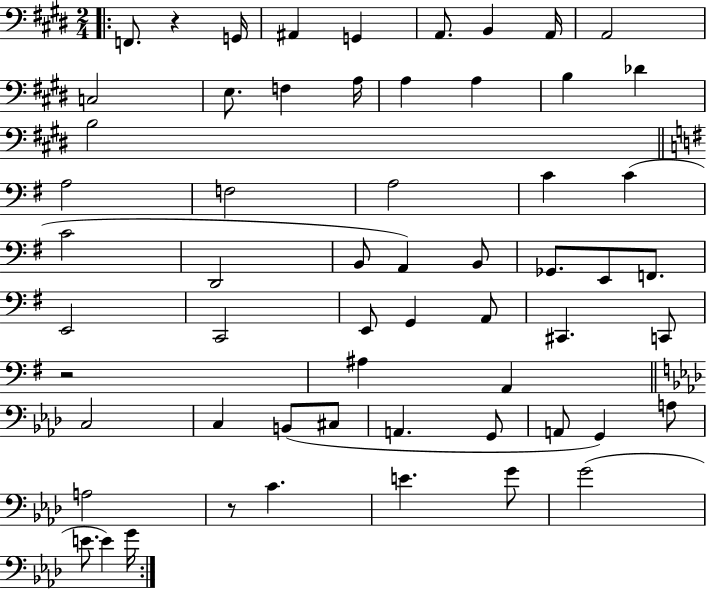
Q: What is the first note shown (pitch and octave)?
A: F2